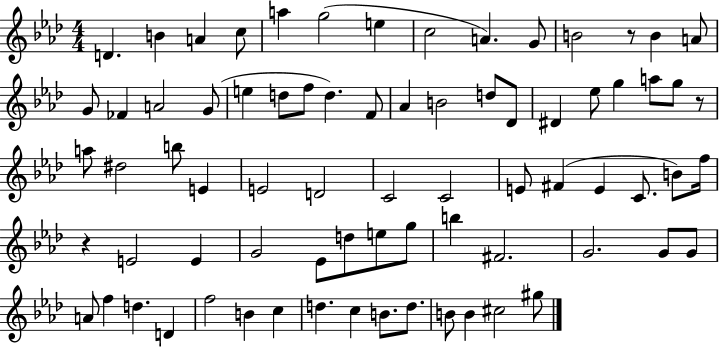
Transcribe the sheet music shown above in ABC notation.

X:1
T:
M:4/4
L:1/8
K:Ab
=D3 =B2 =A2 c | =a2 (g4 =e2 | c4 =A3) G | =B4 z =B2 =A |
G _F2 =A4 (G | =e2 =d f =d3) F | A2 =B4 =d _D | ^D2 e g2 =a g z |
=a ^d4 =b =E2 | =E4 =D4 | C4 C4 | =E (^F2 =E2 C3/2 =B) =f/2 |
z2 =E4 =E2 | G4 E =d =e g | =b2 ^F6 | G6 G G |
=A f2 =d3 =D2 | f4 =B2 c2 | =d3 c2 =B3/2 =d3/2 | =B =B2 ^c4 ^g |]